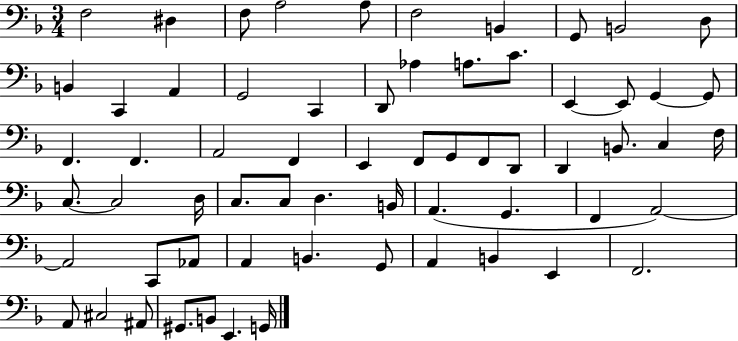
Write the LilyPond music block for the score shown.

{
  \clef bass
  \numericTimeSignature
  \time 3/4
  \key f \major
  f2 dis4 | f8 a2 a8 | f2 b,4 | g,8 b,2 d8 | \break b,4 c,4 a,4 | g,2 c,4 | d,8 aes4 a8. c'8. | e,4~ e,8 g,4~ g,8 | \break f,4. f,4. | a,2 f,4 | e,4 f,8 g,8 f,8 d,8 | d,4 b,8. c4 f16 | \break c8.~ c2 d16 | c8. c8 d4. b,16 | a,4.( g,4. | f,4 a,2~) | \break a,2 c,8 aes,8 | a,4 b,4. g,8 | a,4 b,4 e,4 | f,2. | \break a,8 cis2 ais,8 | gis,8. b,8 e,4. g,16 | \bar "|."
}